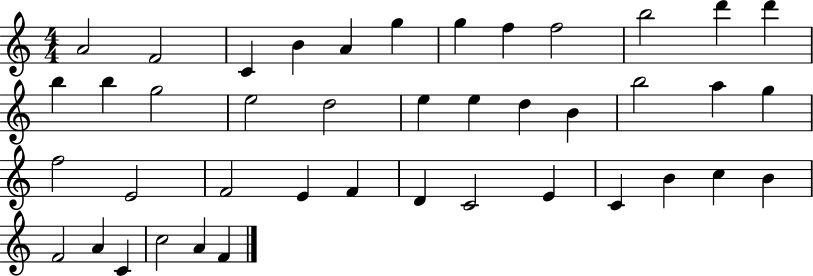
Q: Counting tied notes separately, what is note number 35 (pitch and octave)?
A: C5